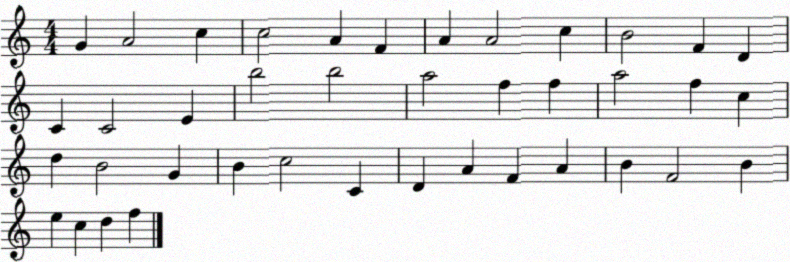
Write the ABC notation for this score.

X:1
T:
M:4/4
L:1/8
K:C
G2 A4 c2 | c4 A2 F2 | A2 A4 c2 | B4 F2 D2 |
C2 C4 E2 | b4 b4 | a4 f2 f2 | a4 f2 c2 |
d2 B4 G2 | B2 c4 C2 | D2 A2 F2 A2 | B2 F4 B2 |
e2 c2 d2 f2 |]